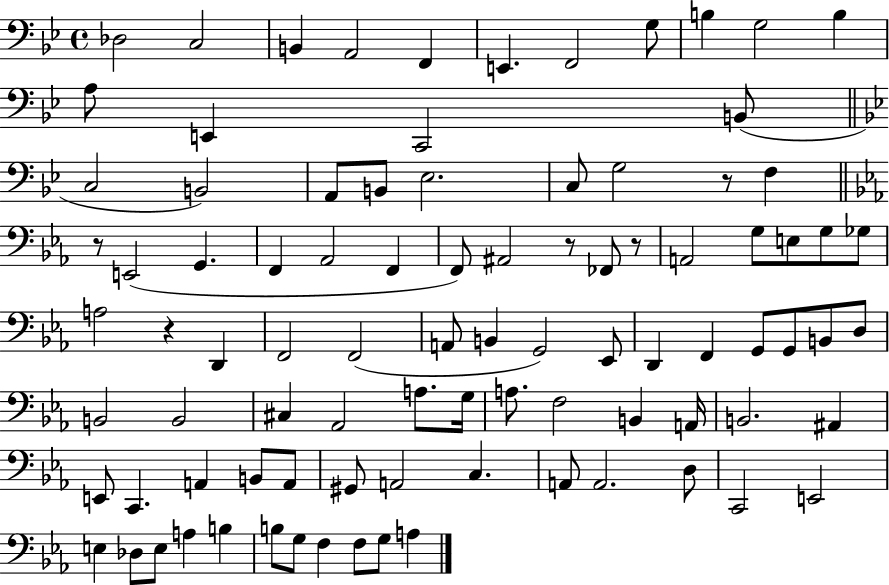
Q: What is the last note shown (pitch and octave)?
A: A3